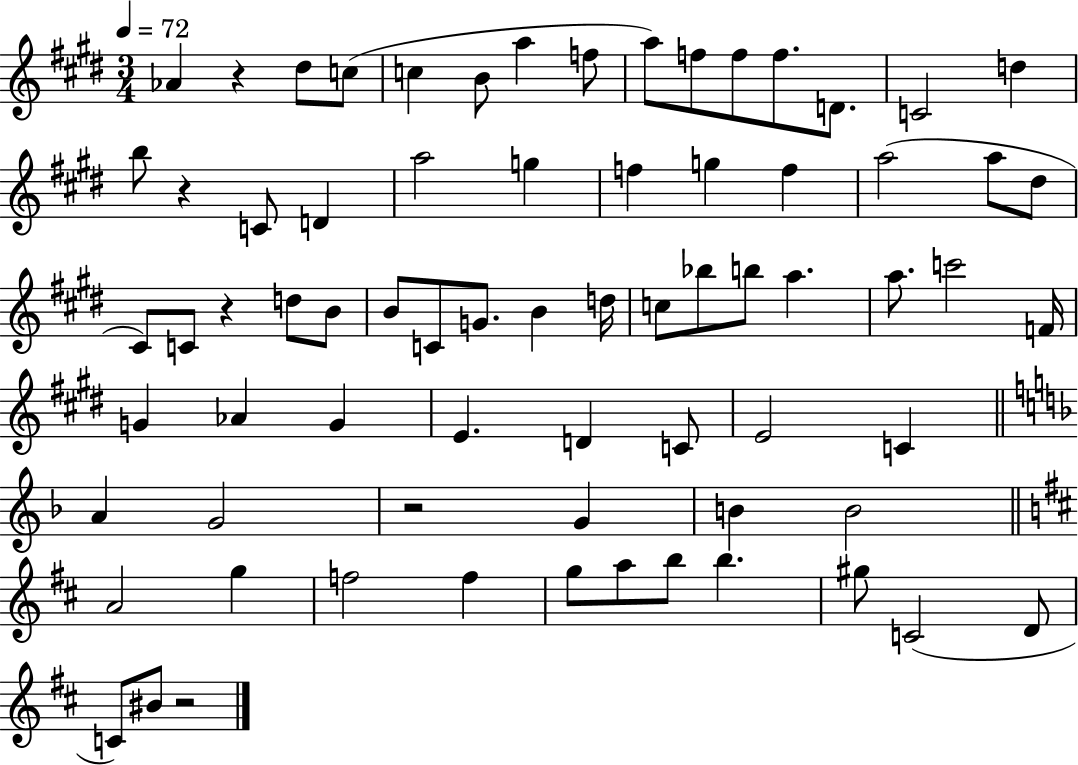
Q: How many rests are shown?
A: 5